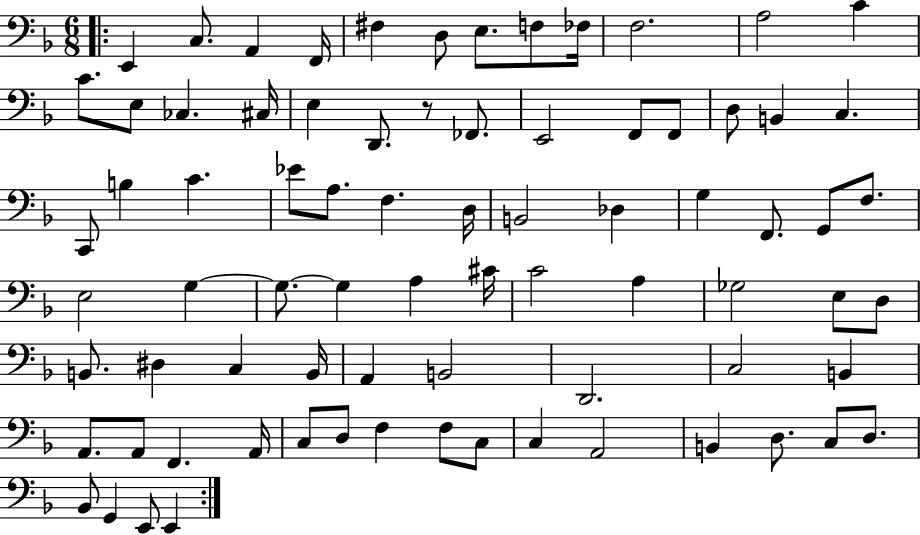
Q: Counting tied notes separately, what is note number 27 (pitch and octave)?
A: B3